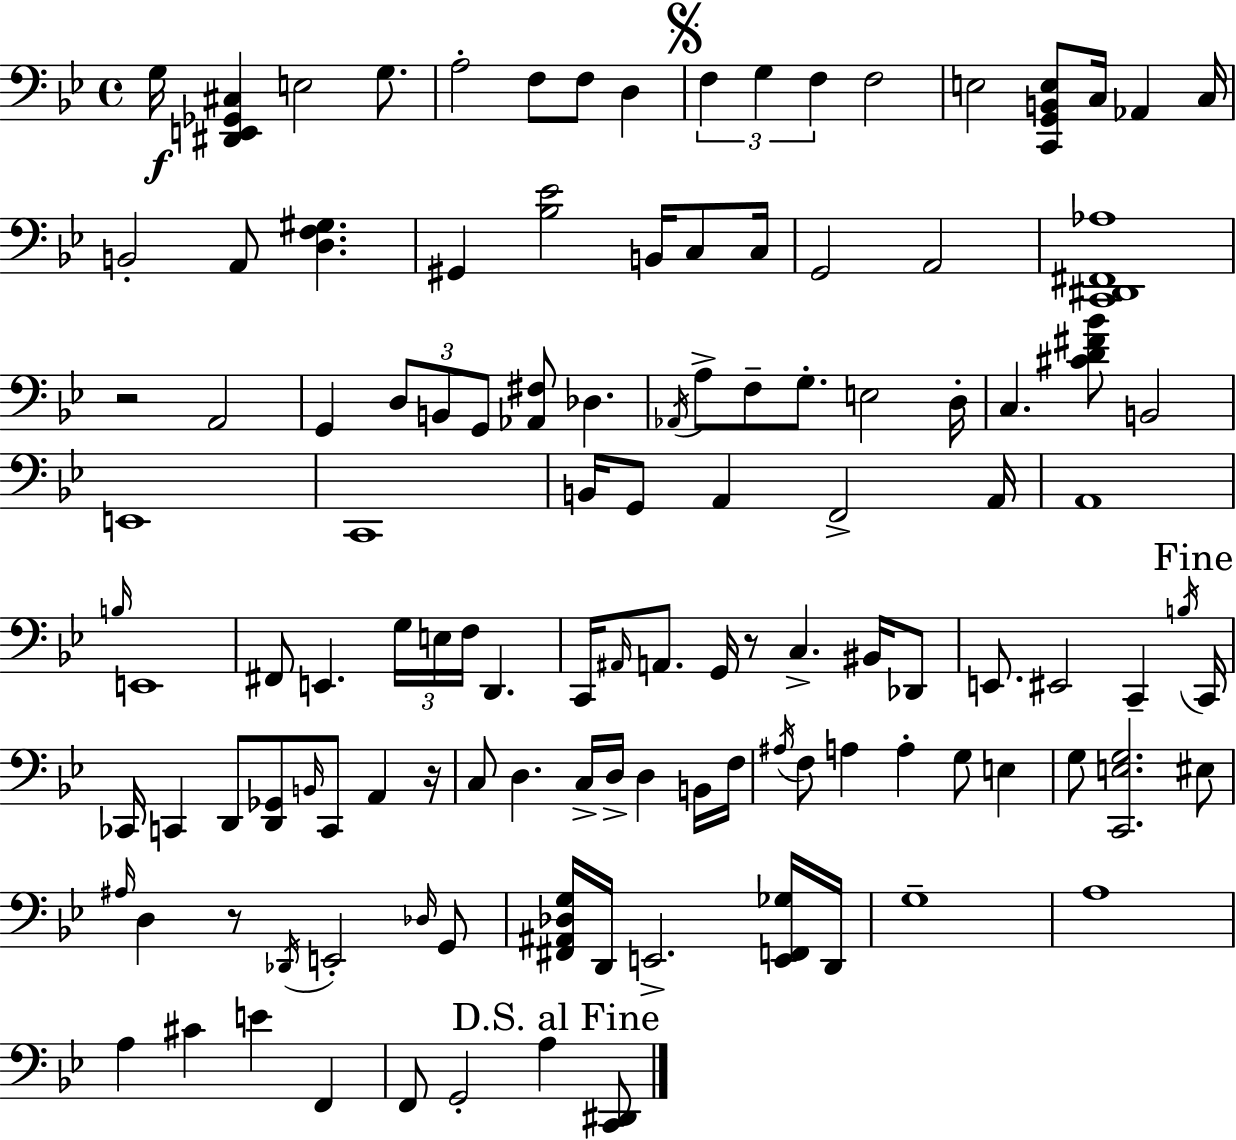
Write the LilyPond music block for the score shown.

{
  \clef bass
  \time 4/4
  \defaultTimeSignature
  \key bes \major
  g16\f <dis, e, ges, cis>4 e2 g8. | a2-. f8 f8 d4 | \mark \markup { \musicglyph "scripts.segno" } \tuplet 3/2 { f4 g4 f4 } f2 | e2 <c, g, b, e>8 c16 aes,4 c16 | \break b,2-. a,8 <d f gis>4. | gis,4 <bes ees'>2 b,16 c8 c16 | g,2 a,2 | <c, dis, fis, aes>1 | \break r2 a,2 | g,4 \tuplet 3/2 { d8 b,8 g,8 } <aes, fis>8 des4. | \acciaccatura { aes,16 } a8-> f8-- g8.-. e2 d16-. | c4. <cis' d' fis' bes'>8 b,2 | \break e,1 | c,1 | b,16 g,8 a,4 f,2-> a,16 | a,1 | \break \grace { b16 } e,1 | fis,8 e,4. \tuplet 3/2 { g16 e16 f16 } d,4. | c,16 \grace { ais,16 } a,8. g,16 r8 c4.-> bis,16 des,8 | e,8. eis,2 c,4-- \acciaccatura { b16 } c,16 | \break \once \override Score.RehearsalMark.break-visibility = #begin-of-line-invisible \once \override Score.RehearsalMark.self-alignment-X = #RIGHT \mark "Fine" ces,16 c,4 d,8 <d, ges,>8 \grace { b,16 } c,8 a,4 r16 | c8 d4. c16-> d16-> d4 b,16 f16 | \acciaccatura { ais16 } f8 a4 a4-. g8 e4 | g8 <c, e g>2. eis8 | \break \grace { ais16 } d4 r8 \acciaccatura { des,16 } e,2-. \grace { des16 } g,8 | <fis, ais, des g>16 d,16 e,2.-> <e, f, ges>16 d,16 | g1-- | a1 | \break a4 cis'4 e'4 f,4 | f,8 g,2-. a4 <c, dis,>8 | \once \override Score.RehearsalMark.break-visibility = #begin-of-line-invisible \once \override Score.RehearsalMark.self-alignment-X = #RIGHT \mark "D.S. al Fine" \bar "|."
}